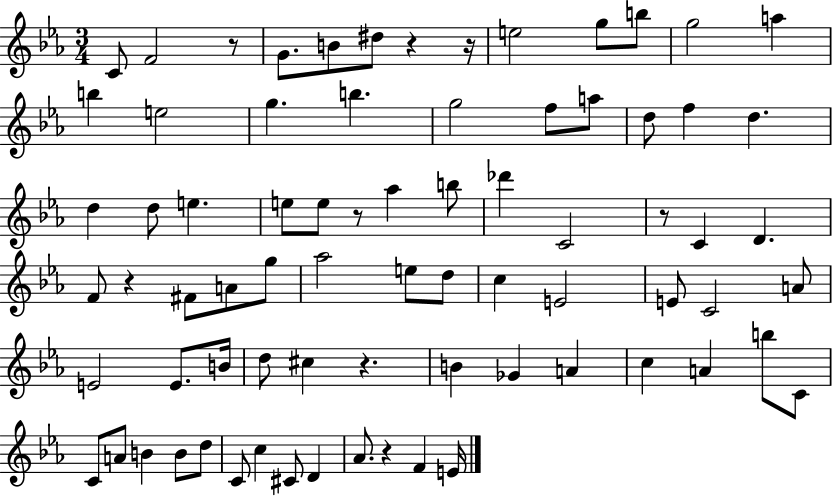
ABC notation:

X:1
T:
M:3/4
L:1/8
K:Eb
C F4 z | G3/2 =B ^d z2 z/2 | =e4 g =b | g4 =a2 |
=b2 =e4 | g3 =b3 | g4 f =a | d f2 d3 |
d2 d =e3 | =e =e z a2 =b | _d'2 C4 | z C2 D3 |
F z2 ^F =A g | a4 =e d | c2 =E4 | =E C4 =A |
=E4 =E3/2 =B/2 | d ^c2 z3 | =B2 _G2 =A2 | c2 =A2 =b C |
C =A =B2 =B d | C c2 ^C D2 | A3/2 z2 F2 =E/2 |]